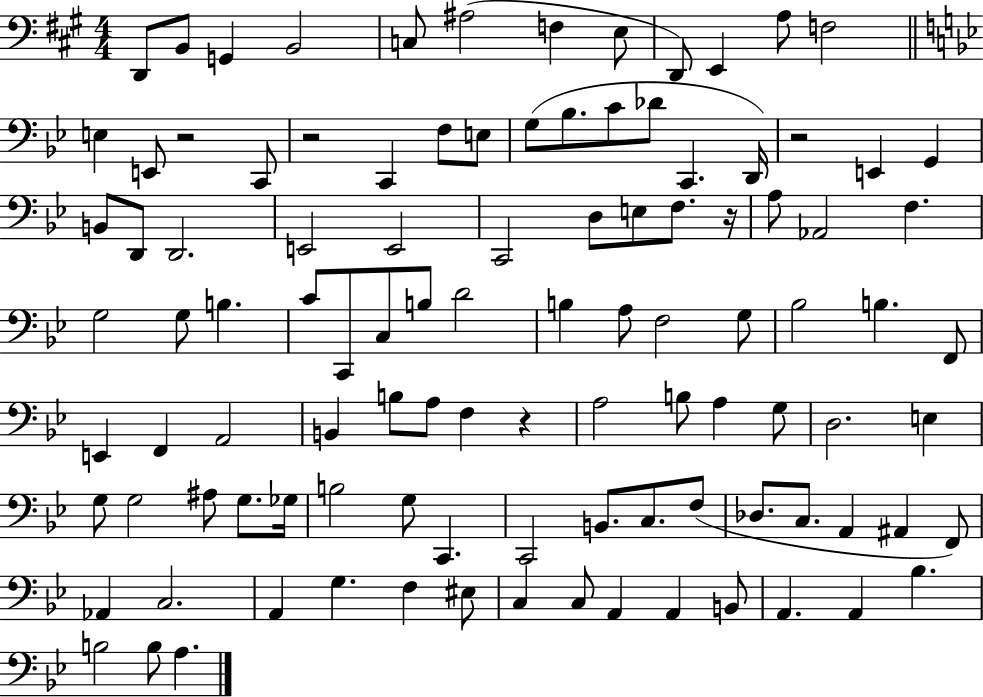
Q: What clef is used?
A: bass